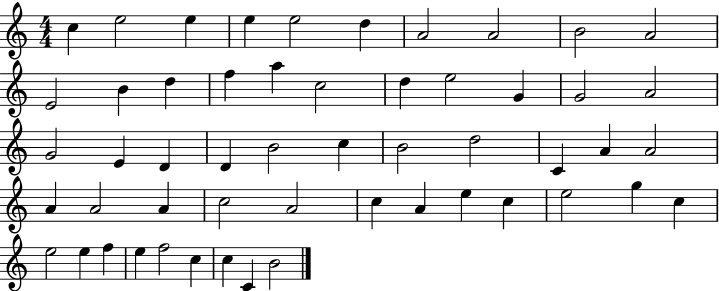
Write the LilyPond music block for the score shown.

{
  \clef treble
  \numericTimeSignature
  \time 4/4
  \key c \major
  c''4 e''2 e''4 | e''4 e''2 d''4 | a'2 a'2 | b'2 a'2 | \break e'2 b'4 d''4 | f''4 a''4 c''2 | d''4 e''2 g'4 | g'2 a'2 | \break g'2 e'4 d'4 | d'4 b'2 c''4 | b'2 d''2 | c'4 a'4 a'2 | \break a'4 a'2 a'4 | c''2 a'2 | c''4 a'4 e''4 c''4 | e''2 g''4 c''4 | \break e''2 e''4 f''4 | e''4 f''2 c''4 | c''4 c'4 b'2 | \bar "|."
}